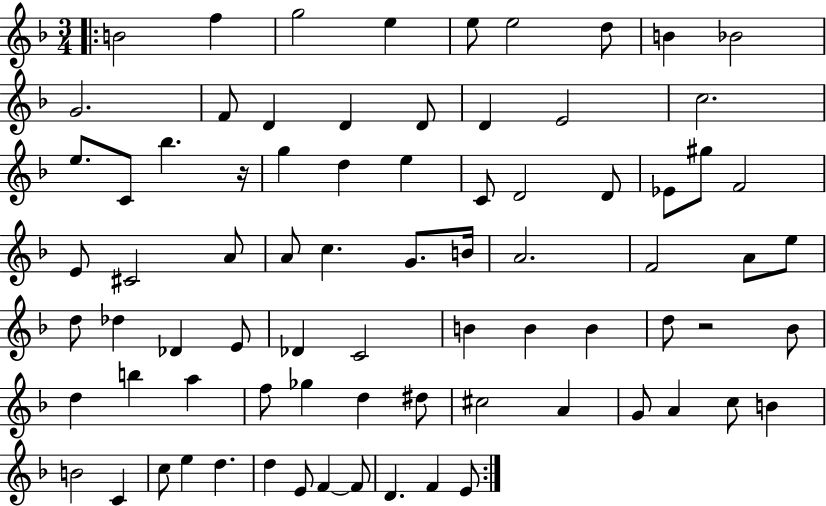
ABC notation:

X:1
T:
M:3/4
L:1/8
K:F
|: =B4 f2 | g4 e2 | e e4 d | =B2 _B4 |
G6 | F D2 D2 D | D2 E4 | c6 |
e3/2 C b3 z/2 | g2 d2 e2 | C D4 D | _E ^g F4 |
E ^C4 A | A c3 G3/2 =B/2 | A6 | F4 A e |
d _d2 _D2 E | _D2 C4 | =B2 =B2 =B2 | d z4 B |
d2 =b2 a2 | f _g2 d2 ^d | ^c4 A2 | G A2 c =B2 |
=B4 C2 | c e2 d3 | d2 E F2- F | D3 F2 E :|